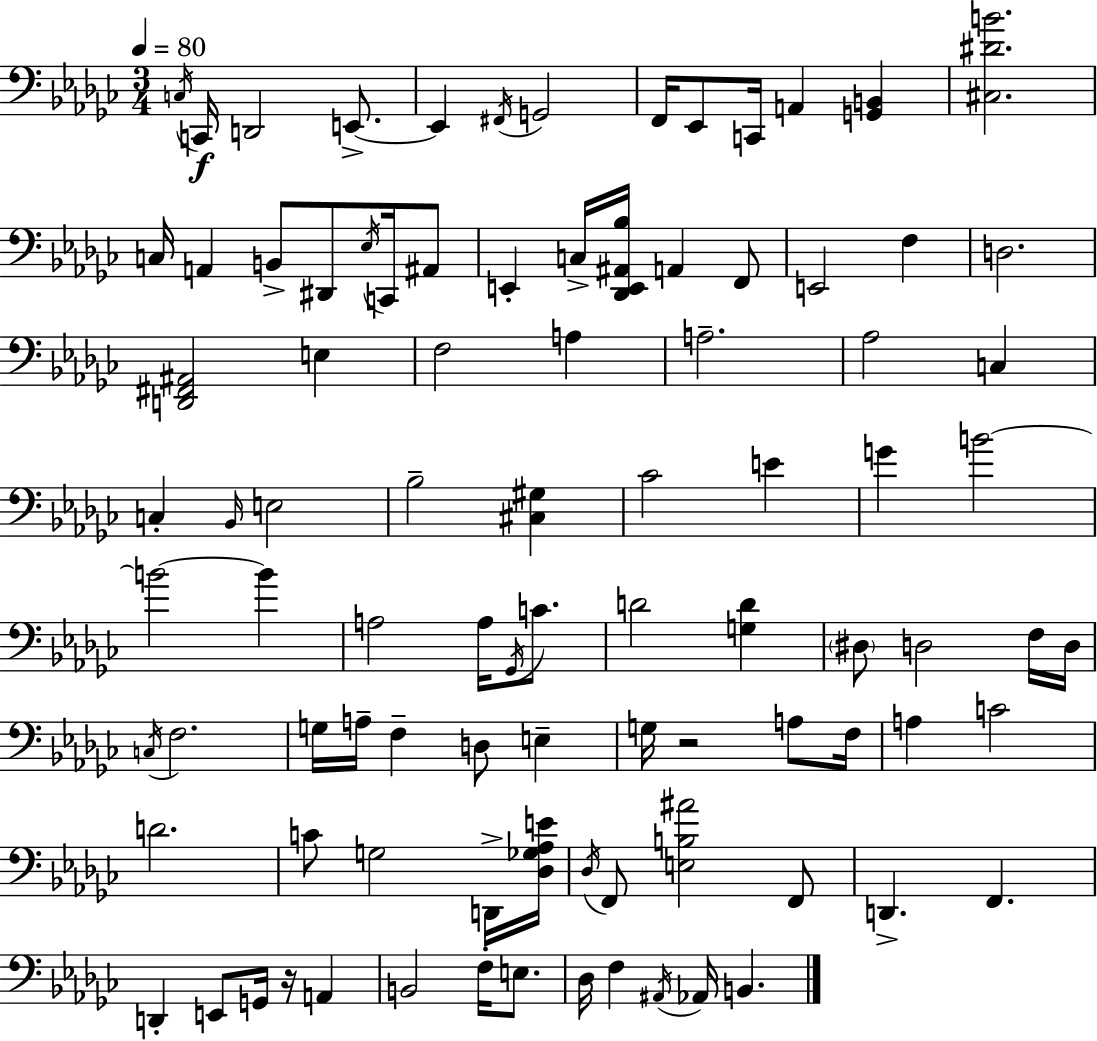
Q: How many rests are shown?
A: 2